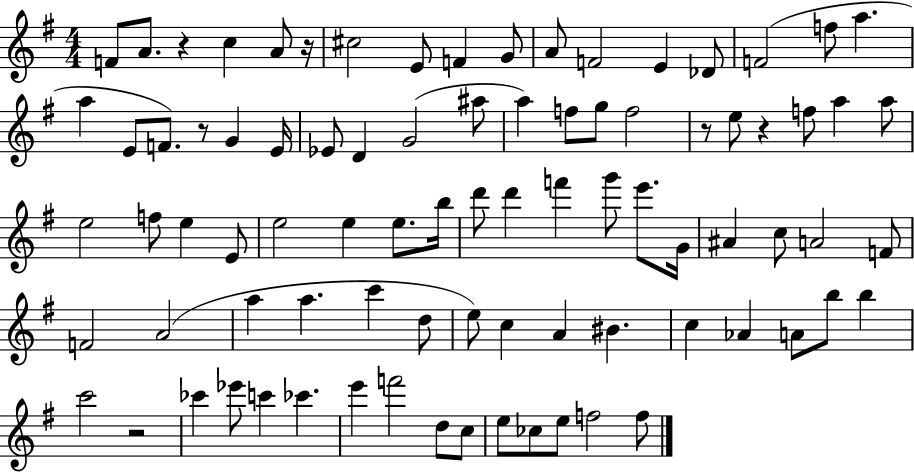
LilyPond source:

{
  \clef treble
  \numericTimeSignature
  \time 4/4
  \key g \major
  f'8 a'8. r4 c''4 a'8 r16 | cis''2 e'8 f'4 g'8 | a'8 f'2 e'4 des'8 | f'2( f''8 a''4. | \break a''4 e'8 f'8.) r8 g'4 e'16 | ees'8 d'4 g'2( ais''8 | a''4) f''8 g''8 f''2 | r8 e''8 r4 f''8 a''4 a''8 | \break e''2 f''8 e''4 e'8 | e''2 e''4 e''8. b''16 | d'''8 d'''4 f'''4 g'''8 e'''8. g'16 | ais'4 c''8 a'2 f'8 | \break f'2 a'2( | a''4 a''4. c'''4 d''8 | e''8) c''4 a'4 bis'4. | c''4 aes'4 a'8 b''8 b''4 | \break c'''2 r2 | ces'''4 ees'''8 c'''4 ces'''4. | e'''4 f'''2 d''8 c''8 | e''8 ces''8 e''8 f''2 f''8 | \break \bar "|."
}